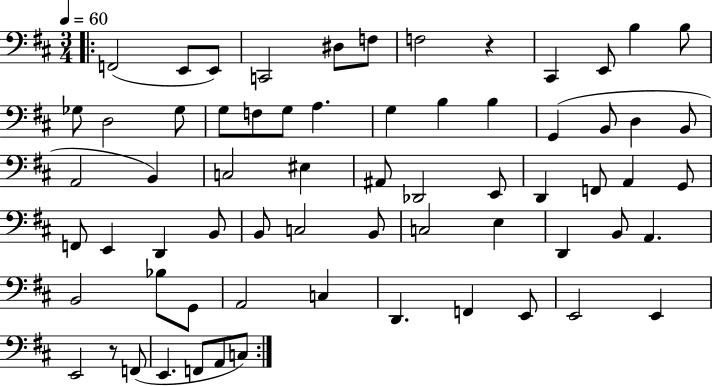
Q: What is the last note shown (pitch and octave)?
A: C3